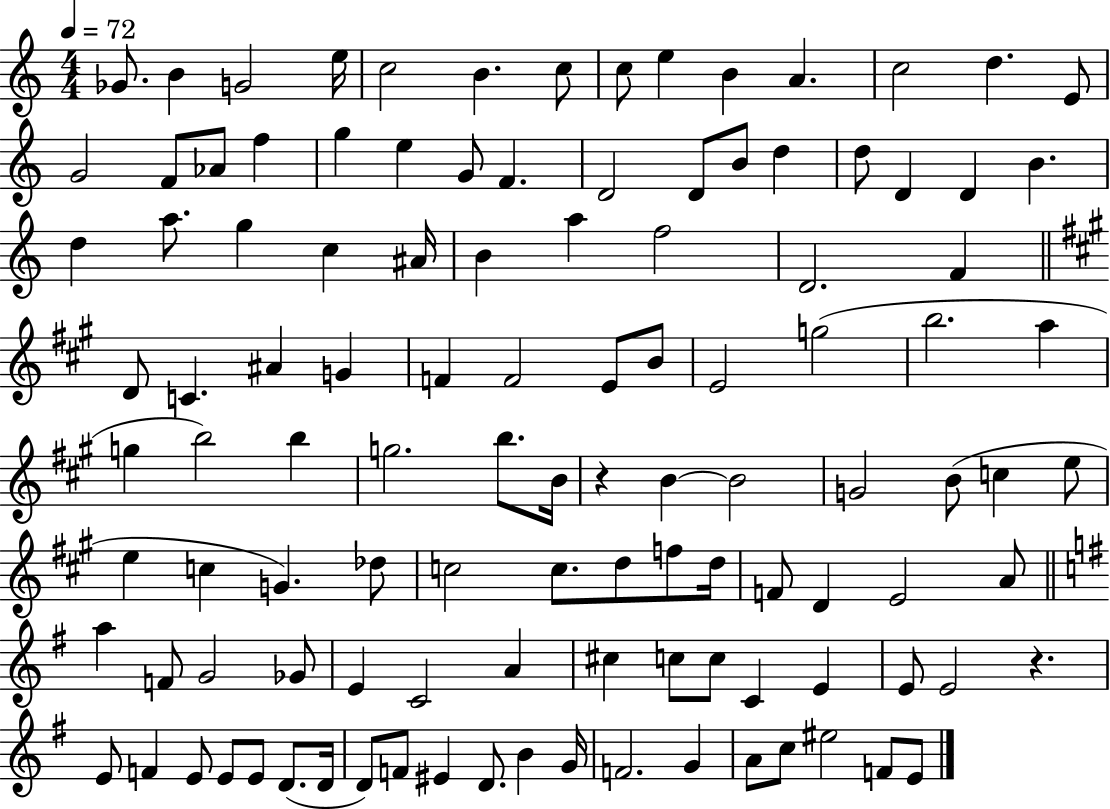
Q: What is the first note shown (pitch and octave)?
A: Gb4